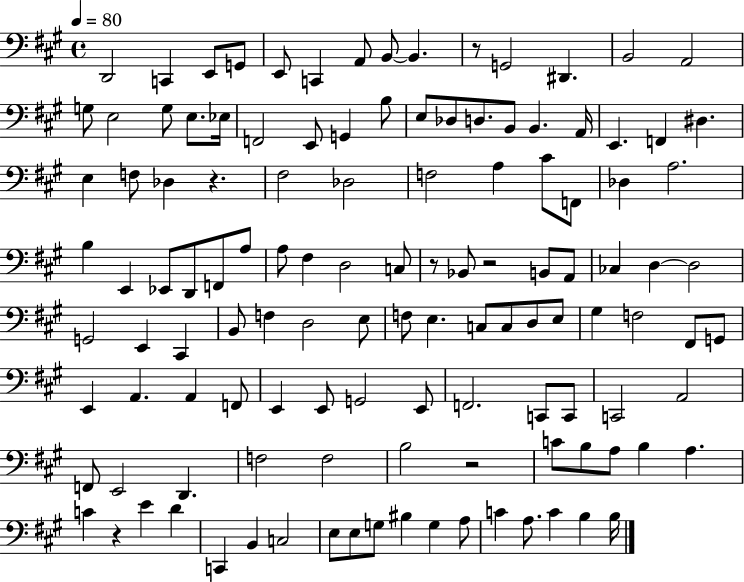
D2/h C2/q E2/e G2/e E2/e C2/q A2/e B2/e B2/q. R/e G2/h D#2/q. B2/h A2/h G3/e E3/h G3/e E3/e. Eb3/s F2/h E2/e G2/q B3/e E3/e Db3/e D3/e. B2/e B2/q. A2/s E2/q. F2/q D#3/q. E3/q F3/e Db3/q R/q. F#3/h Db3/h F3/h A3/q C#4/e F2/e Db3/q A3/h. B3/q E2/q Eb2/e D2/e F2/e A3/e A3/e F#3/q D3/h C3/e R/e Bb2/e R/h B2/e A2/e Cb3/q D3/q D3/h G2/h E2/q C#2/q B2/e F3/q D3/h E3/e F3/e E3/q. C3/e C3/e D3/e E3/e G#3/q F3/h F#2/e G2/e E2/q A2/q. A2/q F2/e E2/q E2/e G2/h E2/e F2/h. C2/e C2/e C2/h A2/h F2/e E2/h D2/q. F3/h F3/h B3/h R/h C4/e B3/e A3/e B3/q A3/q. C4/q R/q E4/q D4/q C2/q B2/q C3/h E3/e E3/e G3/e B#3/q G3/q A3/e C4/q A3/e. C4/q B3/q B3/s